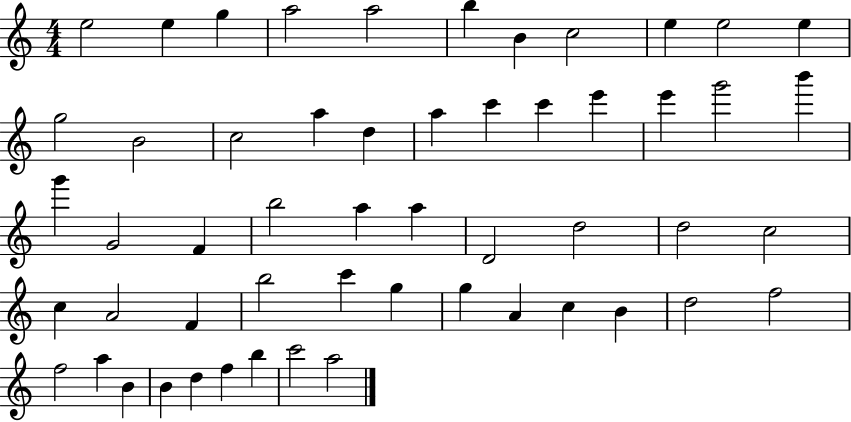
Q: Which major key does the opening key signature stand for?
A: C major